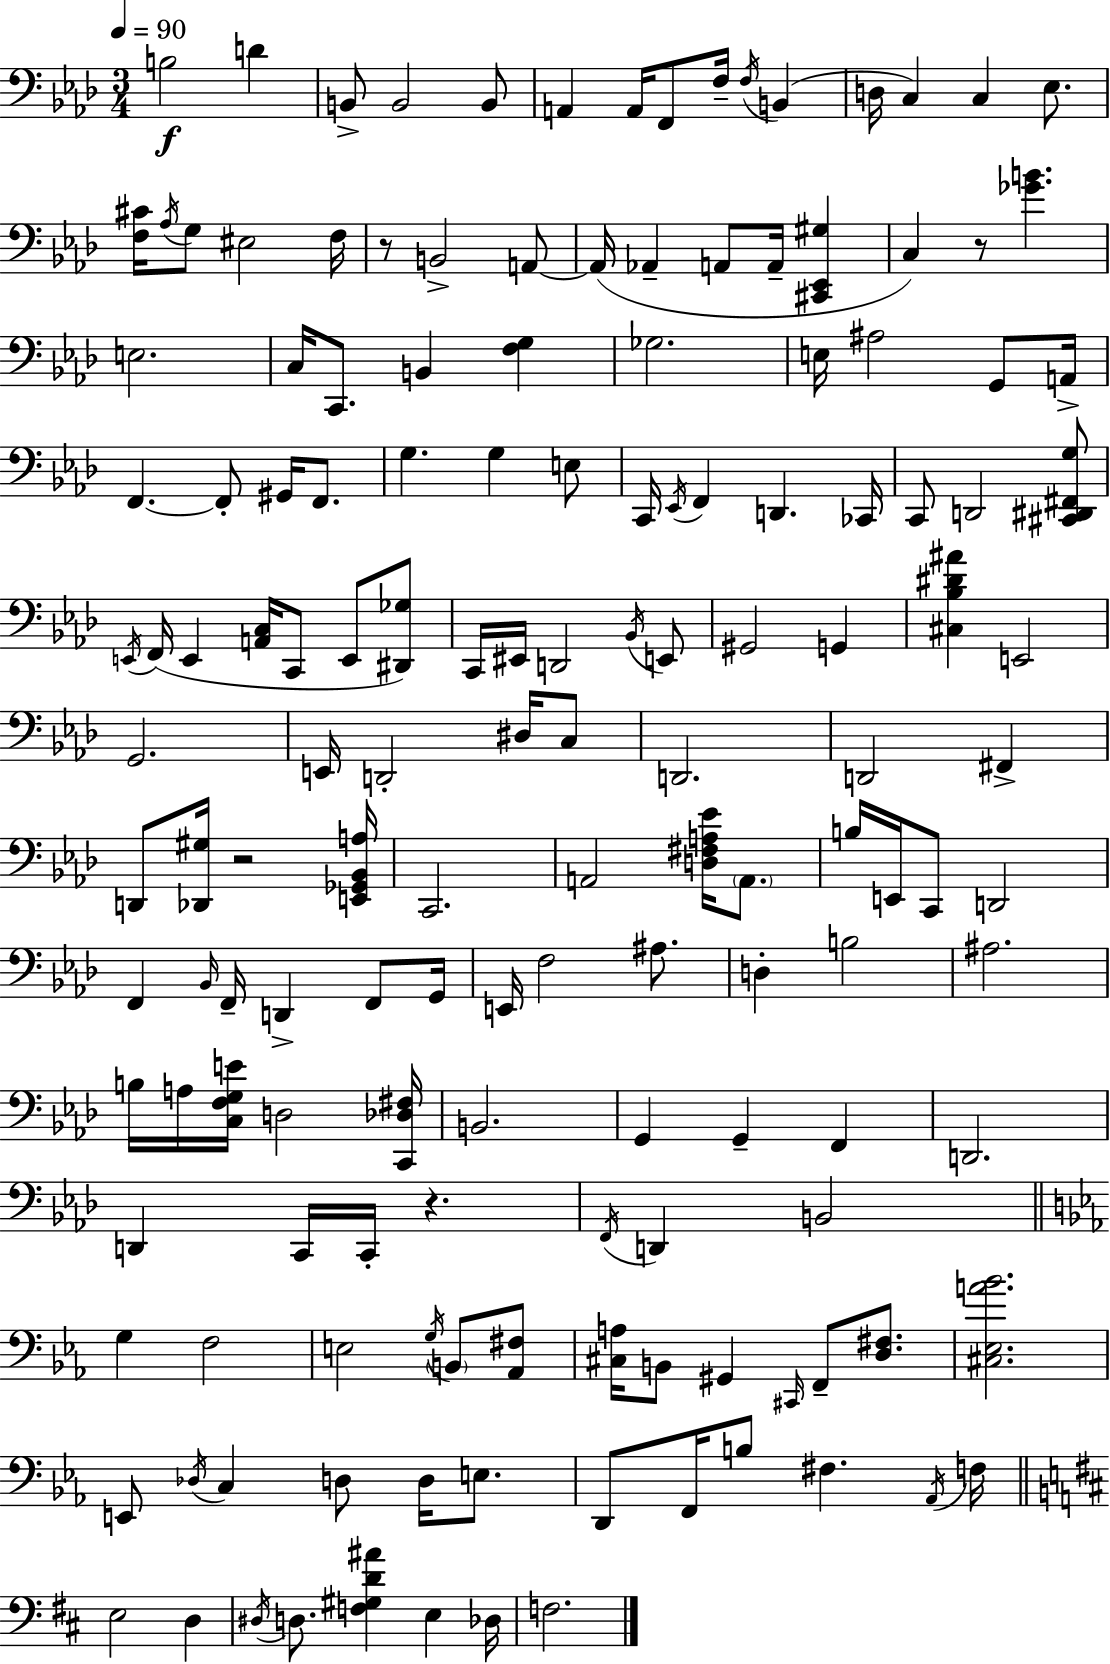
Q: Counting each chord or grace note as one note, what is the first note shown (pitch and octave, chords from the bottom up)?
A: B3